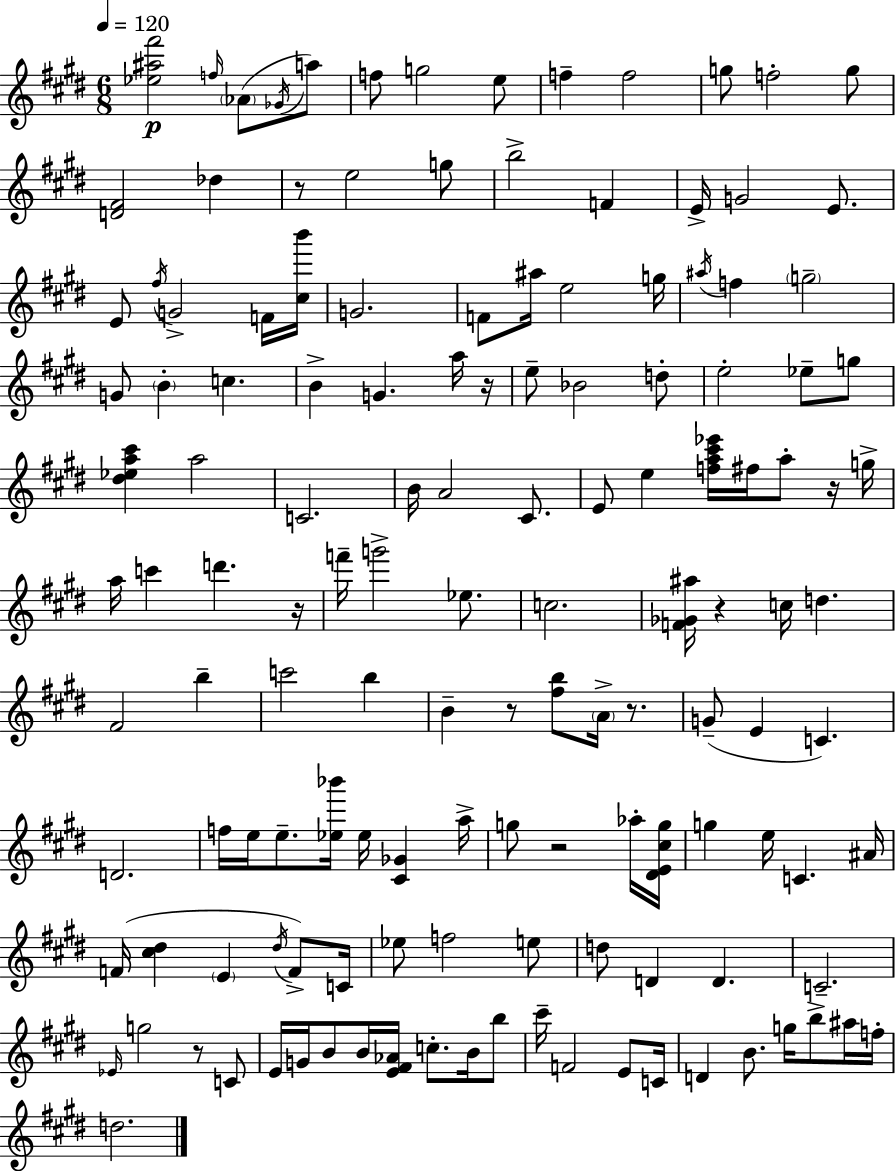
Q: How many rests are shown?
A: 9